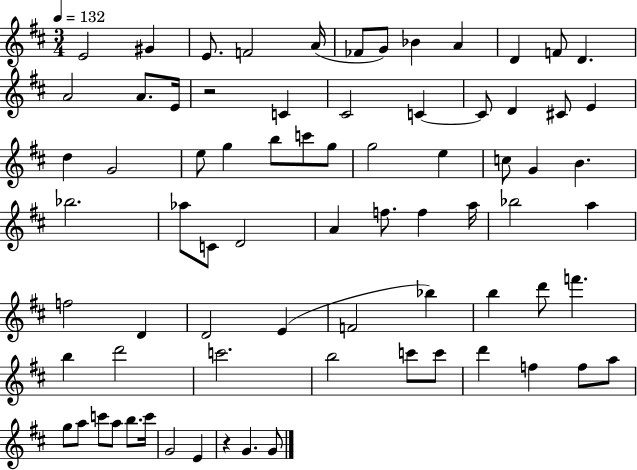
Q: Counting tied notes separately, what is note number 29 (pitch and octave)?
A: G5